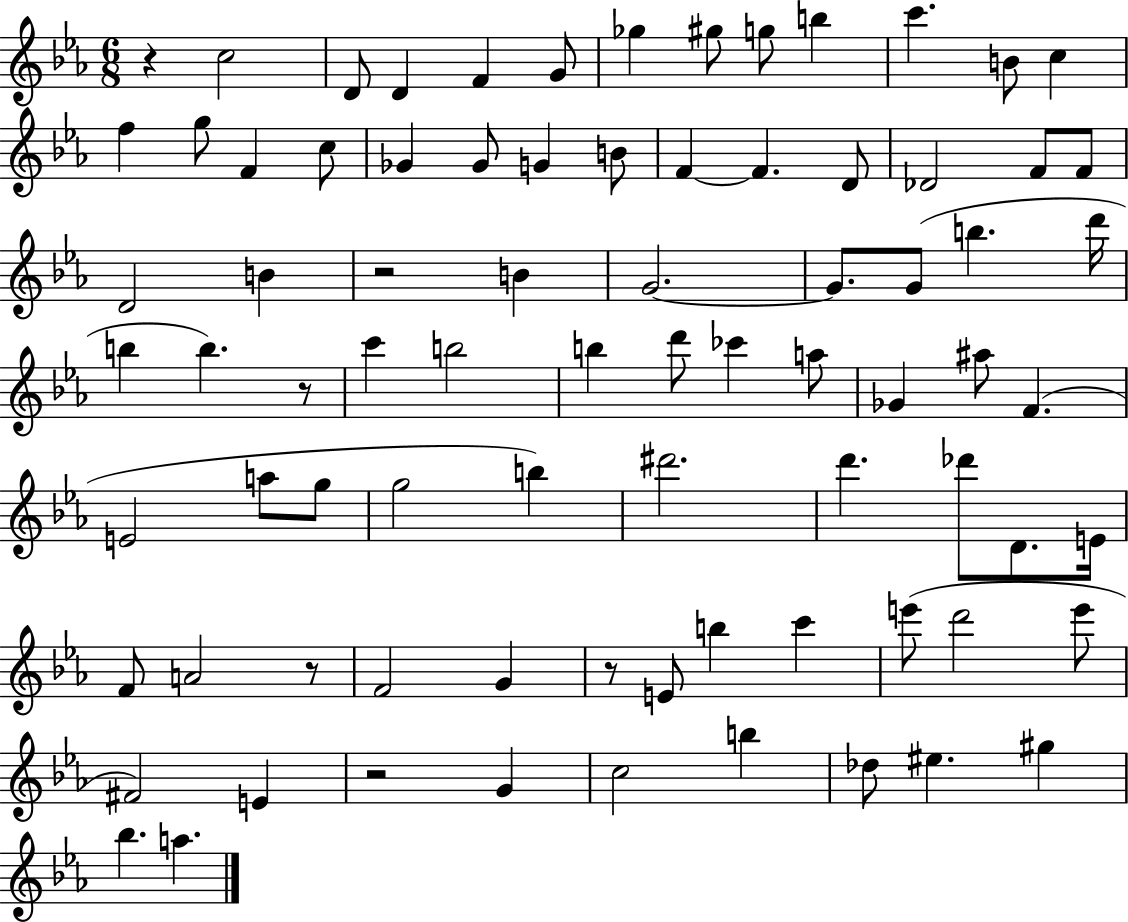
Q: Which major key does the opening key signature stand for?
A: Eb major